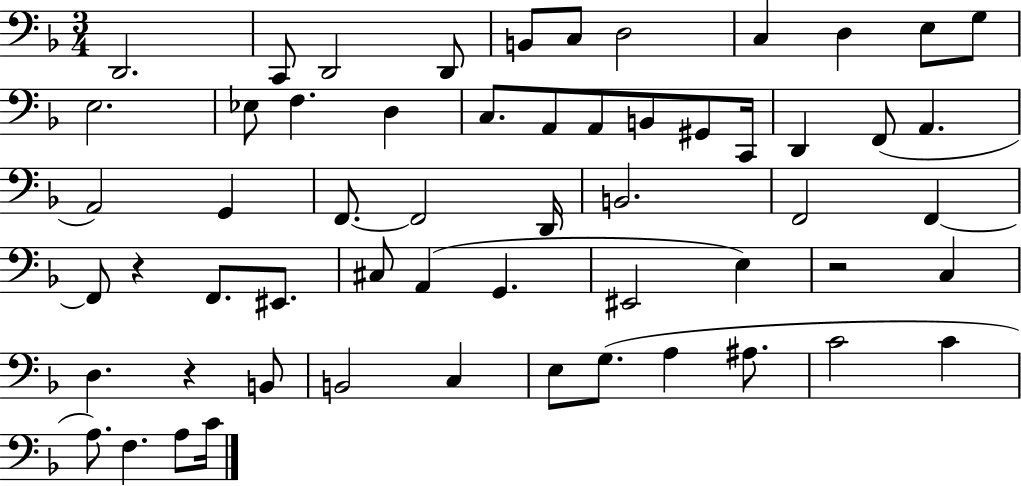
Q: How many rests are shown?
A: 3